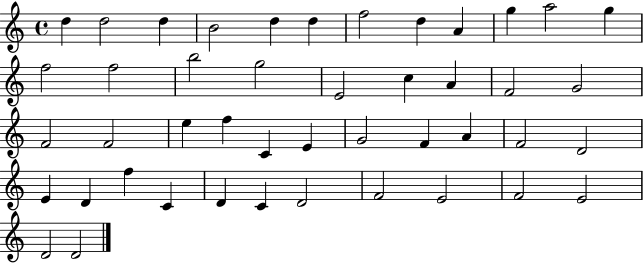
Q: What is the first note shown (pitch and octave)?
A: D5